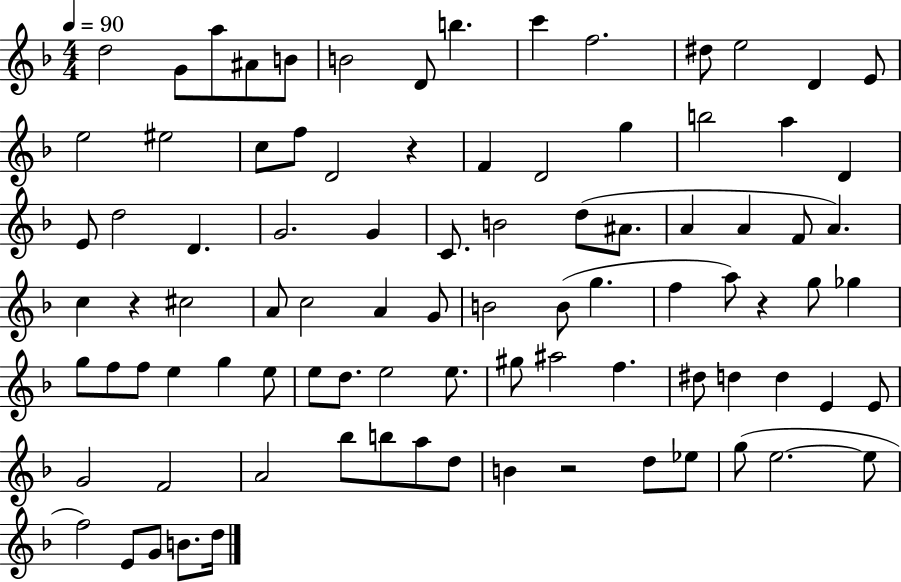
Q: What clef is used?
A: treble